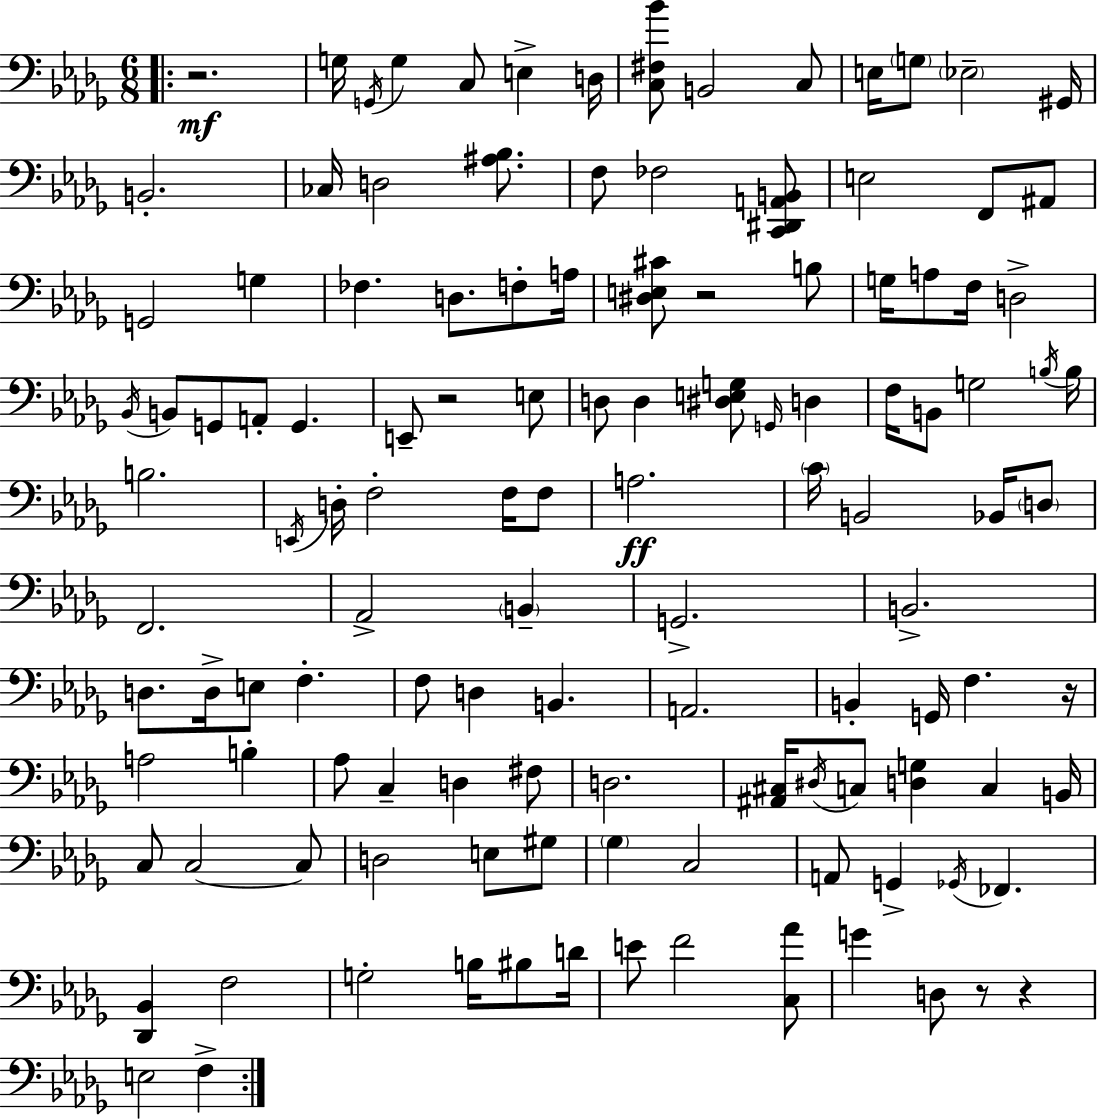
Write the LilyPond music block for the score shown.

{
  \clef bass
  \numericTimeSignature
  \time 6/8
  \key bes \minor
  \repeat volta 2 { \bar ".|:" r2.\mf | g16 \acciaccatura { g,16 } g4 c8 e4-> d16 | <c fis bes'>8 b,2 c8 | e16 \parenthesize g8 \parenthesize ees2-- gis,16 | \break b,2.-. | ces16 d2 <ais bes>8. | f8 fes2 <c, dis, a, b,>8 | e2 f,8 ais,8 | \break g,2 g4 | fes4. d8. f8-. a16 | <dis e cis'>8 r2 b8 | g16 a8 f16 d2-> | \break \acciaccatura { bes,16 } b,8 g,8 a,8-. g,4. | e,8-- r2 e8 | d8 d4 <dis e g>8 \grace { g,16 } d4 | f16 b,8 g2 \acciaccatura { b16 } b16 | \break b2. | \acciaccatura { e,16 } d16-. f2-. f16 f8 | a2.\ff | \parenthesize c'16 b,2 bes,16 \parenthesize d8 | \break f,2. | aes,2-> \parenthesize b,4-- | g,2.-> | b,2.-> | \break d8. d16-> e8 f4.-. | f8 d4 b,4. | a,2. | b,4-. g,16 f4. r16 | \break a2 b4-. | aes8 c4-- d4 fis8 | d2. | <ais, cis>16 \acciaccatura { dis16 } c8 <d g>4 c4 b,16 | \break c8 c2~ c8 | d2 e8 gis8 | \parenthesize ges4 c2 | a,8 g,4-> \acciaccatura { ges,16 } fes,4. | \break <des, bes,>4 f2 | g2-. b16 bis8 d'16 | e'8 f'2 <c aes'>8 | g'4 d8 r8 r4 | \break e2 f4-> | }
}